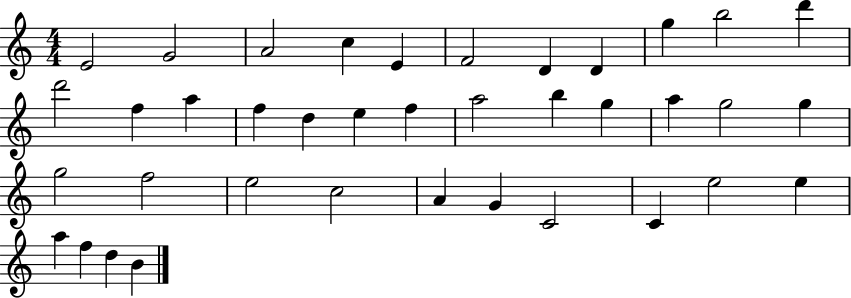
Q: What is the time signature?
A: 4/4